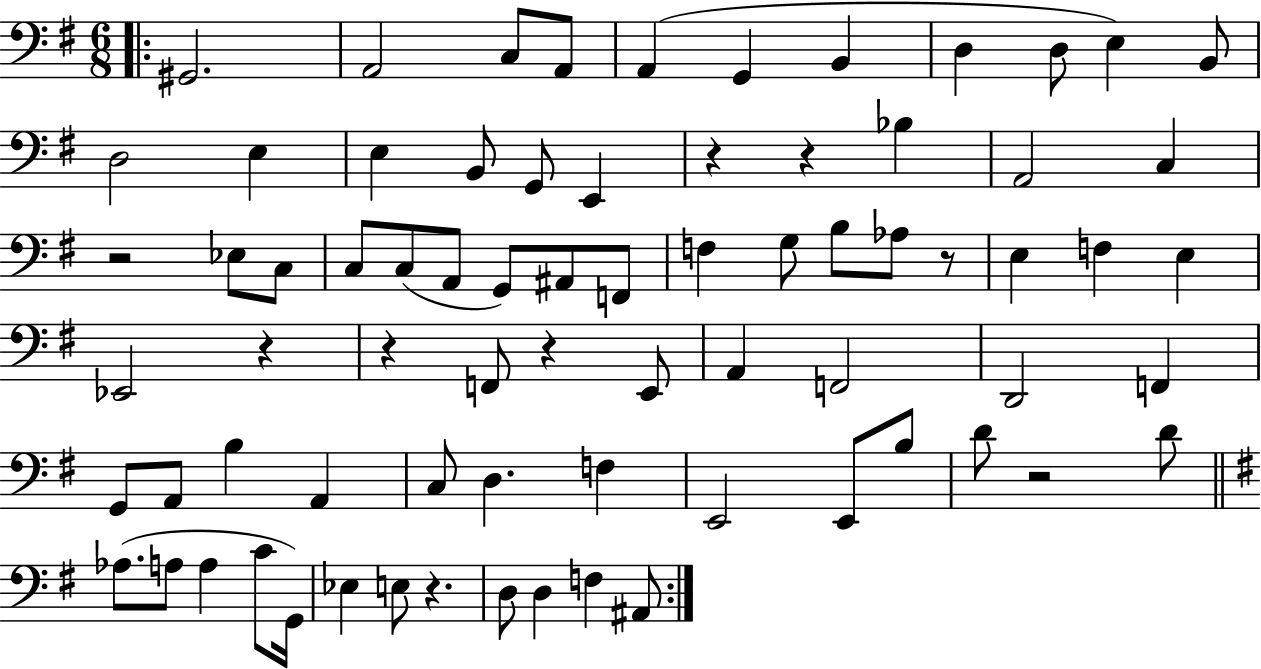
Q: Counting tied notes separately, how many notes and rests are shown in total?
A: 74